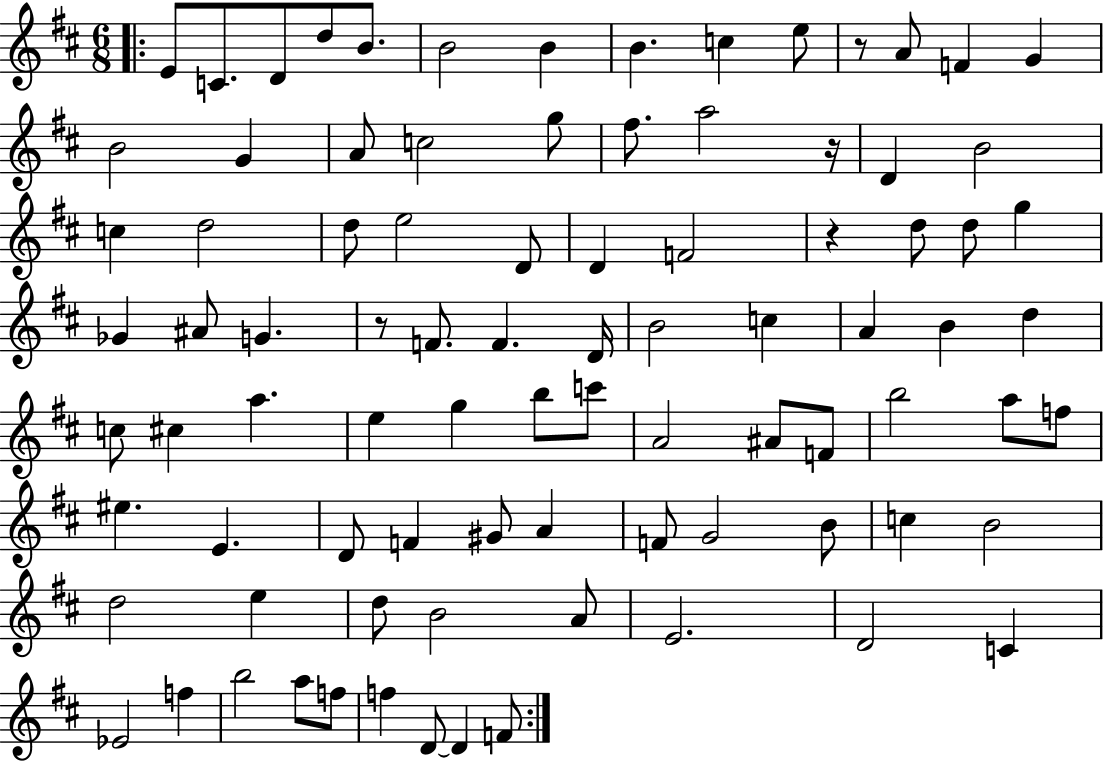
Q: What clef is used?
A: treble